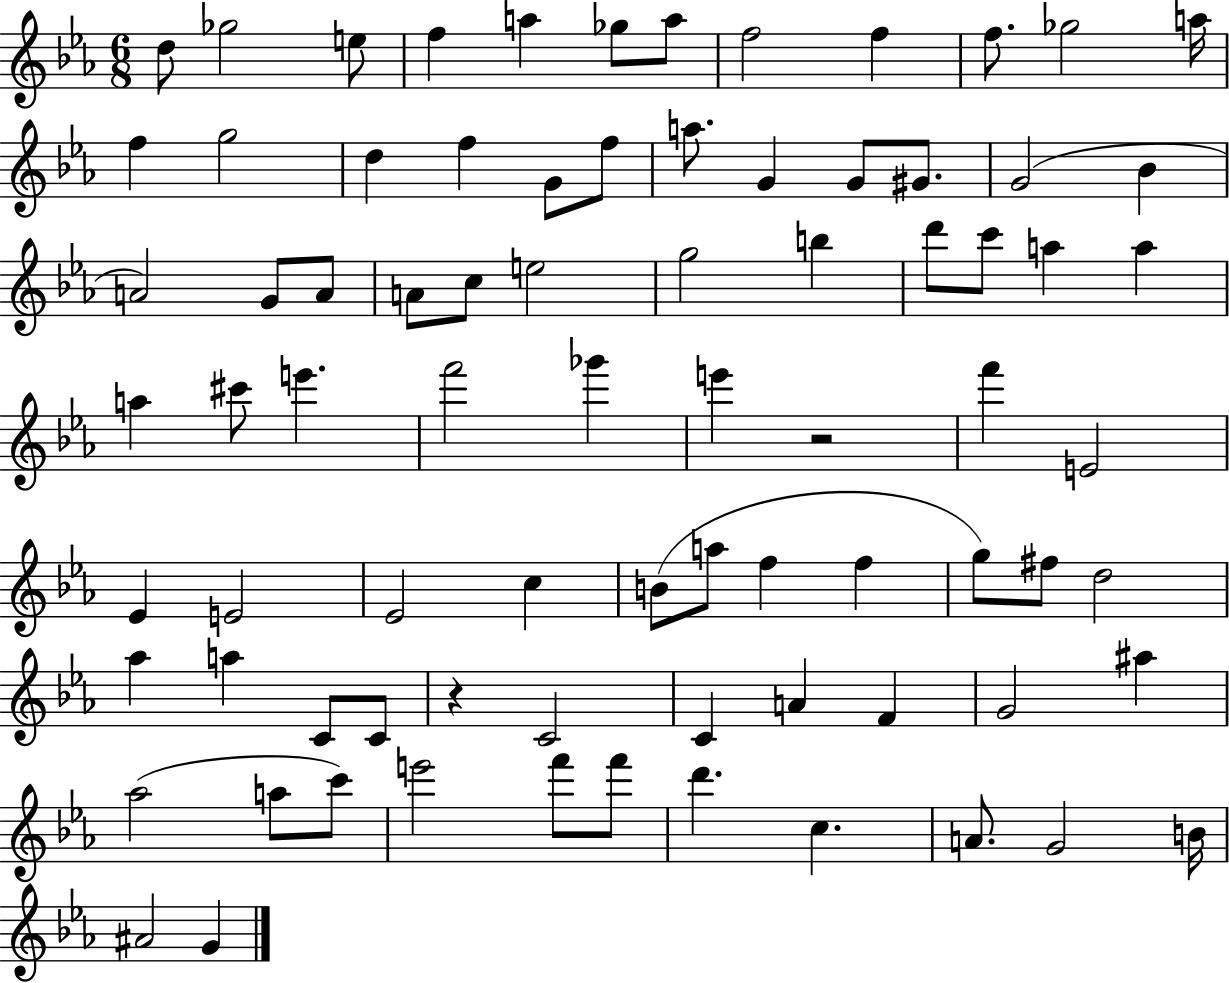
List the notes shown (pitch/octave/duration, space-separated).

D5/e Gb5/h E5/e F5/q A5/q Gb5/e A5/e F5/h F5/q F5/e. Gb5/h A5/s F5/q G5/h D5/q F5/q G4/e F5/e A5/e. G4/q G4/e G#4/e. G4/h Bb4/q A4/h G4/e A4/e A4/e C5/e E5/h G5/h B5/q D6/e C6/e A5/q A5/q A5/q C#6/e E6/q. F6/h Gb6/q E6/q R/h F6/q E4/h Eb4/q E4/h Eb4/h C5/q B4/e A5/e F5/q F5/q G5/e F#5/e D5/h Ab5/q A5/q C4/e C4/e R/q C4/h C4/q A4/q F4/q G4/h A#5/q Ab5/h A5/e C6/e E6/h F6/e F6/e D6/q. C5/q. A4/e. G4/h B4/s A#4/h G4/q